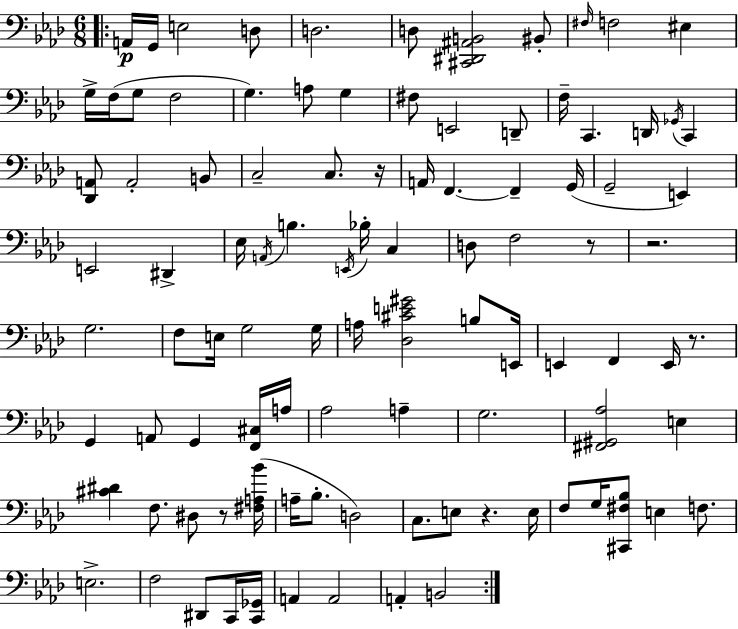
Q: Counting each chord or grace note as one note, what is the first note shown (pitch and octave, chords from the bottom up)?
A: A2